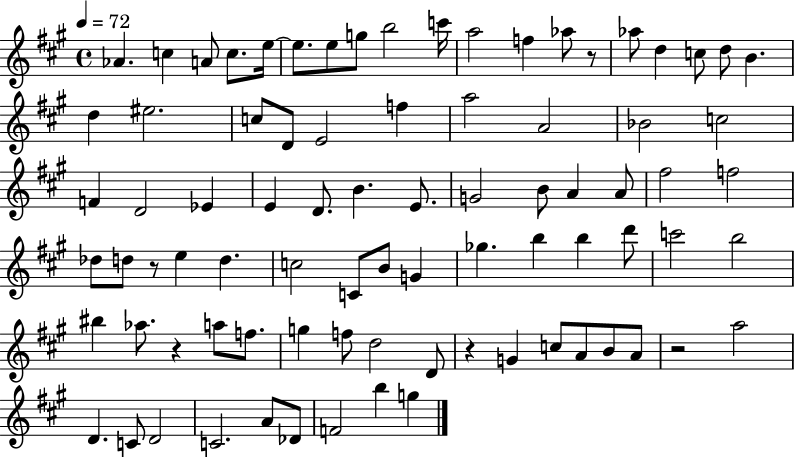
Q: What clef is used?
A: treble